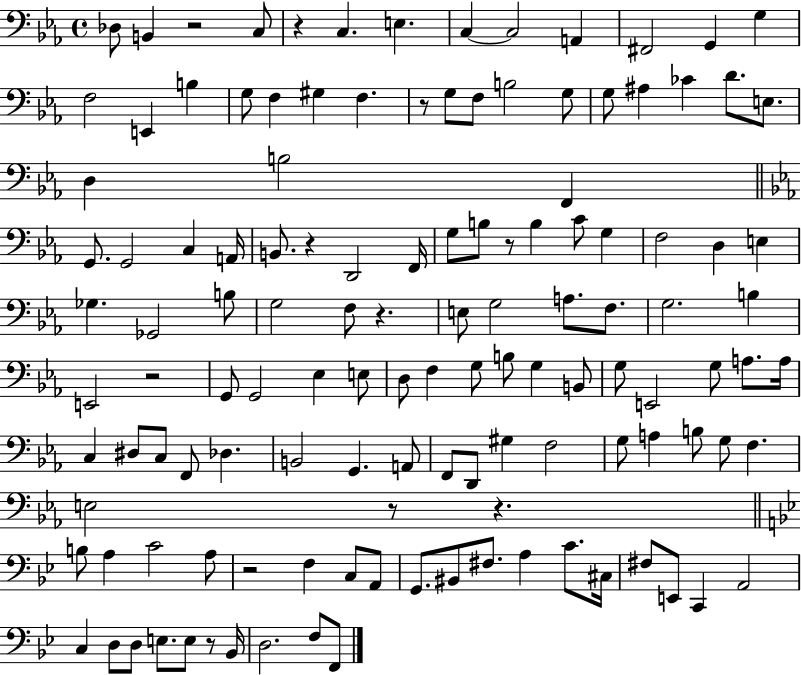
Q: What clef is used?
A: bass